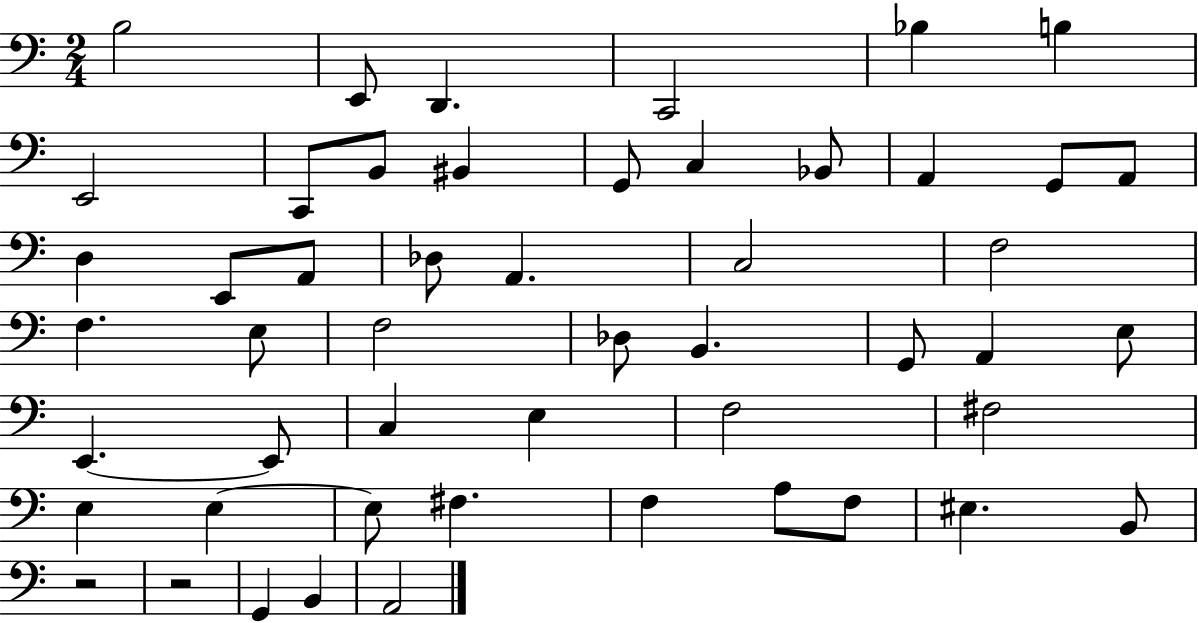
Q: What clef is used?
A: bass